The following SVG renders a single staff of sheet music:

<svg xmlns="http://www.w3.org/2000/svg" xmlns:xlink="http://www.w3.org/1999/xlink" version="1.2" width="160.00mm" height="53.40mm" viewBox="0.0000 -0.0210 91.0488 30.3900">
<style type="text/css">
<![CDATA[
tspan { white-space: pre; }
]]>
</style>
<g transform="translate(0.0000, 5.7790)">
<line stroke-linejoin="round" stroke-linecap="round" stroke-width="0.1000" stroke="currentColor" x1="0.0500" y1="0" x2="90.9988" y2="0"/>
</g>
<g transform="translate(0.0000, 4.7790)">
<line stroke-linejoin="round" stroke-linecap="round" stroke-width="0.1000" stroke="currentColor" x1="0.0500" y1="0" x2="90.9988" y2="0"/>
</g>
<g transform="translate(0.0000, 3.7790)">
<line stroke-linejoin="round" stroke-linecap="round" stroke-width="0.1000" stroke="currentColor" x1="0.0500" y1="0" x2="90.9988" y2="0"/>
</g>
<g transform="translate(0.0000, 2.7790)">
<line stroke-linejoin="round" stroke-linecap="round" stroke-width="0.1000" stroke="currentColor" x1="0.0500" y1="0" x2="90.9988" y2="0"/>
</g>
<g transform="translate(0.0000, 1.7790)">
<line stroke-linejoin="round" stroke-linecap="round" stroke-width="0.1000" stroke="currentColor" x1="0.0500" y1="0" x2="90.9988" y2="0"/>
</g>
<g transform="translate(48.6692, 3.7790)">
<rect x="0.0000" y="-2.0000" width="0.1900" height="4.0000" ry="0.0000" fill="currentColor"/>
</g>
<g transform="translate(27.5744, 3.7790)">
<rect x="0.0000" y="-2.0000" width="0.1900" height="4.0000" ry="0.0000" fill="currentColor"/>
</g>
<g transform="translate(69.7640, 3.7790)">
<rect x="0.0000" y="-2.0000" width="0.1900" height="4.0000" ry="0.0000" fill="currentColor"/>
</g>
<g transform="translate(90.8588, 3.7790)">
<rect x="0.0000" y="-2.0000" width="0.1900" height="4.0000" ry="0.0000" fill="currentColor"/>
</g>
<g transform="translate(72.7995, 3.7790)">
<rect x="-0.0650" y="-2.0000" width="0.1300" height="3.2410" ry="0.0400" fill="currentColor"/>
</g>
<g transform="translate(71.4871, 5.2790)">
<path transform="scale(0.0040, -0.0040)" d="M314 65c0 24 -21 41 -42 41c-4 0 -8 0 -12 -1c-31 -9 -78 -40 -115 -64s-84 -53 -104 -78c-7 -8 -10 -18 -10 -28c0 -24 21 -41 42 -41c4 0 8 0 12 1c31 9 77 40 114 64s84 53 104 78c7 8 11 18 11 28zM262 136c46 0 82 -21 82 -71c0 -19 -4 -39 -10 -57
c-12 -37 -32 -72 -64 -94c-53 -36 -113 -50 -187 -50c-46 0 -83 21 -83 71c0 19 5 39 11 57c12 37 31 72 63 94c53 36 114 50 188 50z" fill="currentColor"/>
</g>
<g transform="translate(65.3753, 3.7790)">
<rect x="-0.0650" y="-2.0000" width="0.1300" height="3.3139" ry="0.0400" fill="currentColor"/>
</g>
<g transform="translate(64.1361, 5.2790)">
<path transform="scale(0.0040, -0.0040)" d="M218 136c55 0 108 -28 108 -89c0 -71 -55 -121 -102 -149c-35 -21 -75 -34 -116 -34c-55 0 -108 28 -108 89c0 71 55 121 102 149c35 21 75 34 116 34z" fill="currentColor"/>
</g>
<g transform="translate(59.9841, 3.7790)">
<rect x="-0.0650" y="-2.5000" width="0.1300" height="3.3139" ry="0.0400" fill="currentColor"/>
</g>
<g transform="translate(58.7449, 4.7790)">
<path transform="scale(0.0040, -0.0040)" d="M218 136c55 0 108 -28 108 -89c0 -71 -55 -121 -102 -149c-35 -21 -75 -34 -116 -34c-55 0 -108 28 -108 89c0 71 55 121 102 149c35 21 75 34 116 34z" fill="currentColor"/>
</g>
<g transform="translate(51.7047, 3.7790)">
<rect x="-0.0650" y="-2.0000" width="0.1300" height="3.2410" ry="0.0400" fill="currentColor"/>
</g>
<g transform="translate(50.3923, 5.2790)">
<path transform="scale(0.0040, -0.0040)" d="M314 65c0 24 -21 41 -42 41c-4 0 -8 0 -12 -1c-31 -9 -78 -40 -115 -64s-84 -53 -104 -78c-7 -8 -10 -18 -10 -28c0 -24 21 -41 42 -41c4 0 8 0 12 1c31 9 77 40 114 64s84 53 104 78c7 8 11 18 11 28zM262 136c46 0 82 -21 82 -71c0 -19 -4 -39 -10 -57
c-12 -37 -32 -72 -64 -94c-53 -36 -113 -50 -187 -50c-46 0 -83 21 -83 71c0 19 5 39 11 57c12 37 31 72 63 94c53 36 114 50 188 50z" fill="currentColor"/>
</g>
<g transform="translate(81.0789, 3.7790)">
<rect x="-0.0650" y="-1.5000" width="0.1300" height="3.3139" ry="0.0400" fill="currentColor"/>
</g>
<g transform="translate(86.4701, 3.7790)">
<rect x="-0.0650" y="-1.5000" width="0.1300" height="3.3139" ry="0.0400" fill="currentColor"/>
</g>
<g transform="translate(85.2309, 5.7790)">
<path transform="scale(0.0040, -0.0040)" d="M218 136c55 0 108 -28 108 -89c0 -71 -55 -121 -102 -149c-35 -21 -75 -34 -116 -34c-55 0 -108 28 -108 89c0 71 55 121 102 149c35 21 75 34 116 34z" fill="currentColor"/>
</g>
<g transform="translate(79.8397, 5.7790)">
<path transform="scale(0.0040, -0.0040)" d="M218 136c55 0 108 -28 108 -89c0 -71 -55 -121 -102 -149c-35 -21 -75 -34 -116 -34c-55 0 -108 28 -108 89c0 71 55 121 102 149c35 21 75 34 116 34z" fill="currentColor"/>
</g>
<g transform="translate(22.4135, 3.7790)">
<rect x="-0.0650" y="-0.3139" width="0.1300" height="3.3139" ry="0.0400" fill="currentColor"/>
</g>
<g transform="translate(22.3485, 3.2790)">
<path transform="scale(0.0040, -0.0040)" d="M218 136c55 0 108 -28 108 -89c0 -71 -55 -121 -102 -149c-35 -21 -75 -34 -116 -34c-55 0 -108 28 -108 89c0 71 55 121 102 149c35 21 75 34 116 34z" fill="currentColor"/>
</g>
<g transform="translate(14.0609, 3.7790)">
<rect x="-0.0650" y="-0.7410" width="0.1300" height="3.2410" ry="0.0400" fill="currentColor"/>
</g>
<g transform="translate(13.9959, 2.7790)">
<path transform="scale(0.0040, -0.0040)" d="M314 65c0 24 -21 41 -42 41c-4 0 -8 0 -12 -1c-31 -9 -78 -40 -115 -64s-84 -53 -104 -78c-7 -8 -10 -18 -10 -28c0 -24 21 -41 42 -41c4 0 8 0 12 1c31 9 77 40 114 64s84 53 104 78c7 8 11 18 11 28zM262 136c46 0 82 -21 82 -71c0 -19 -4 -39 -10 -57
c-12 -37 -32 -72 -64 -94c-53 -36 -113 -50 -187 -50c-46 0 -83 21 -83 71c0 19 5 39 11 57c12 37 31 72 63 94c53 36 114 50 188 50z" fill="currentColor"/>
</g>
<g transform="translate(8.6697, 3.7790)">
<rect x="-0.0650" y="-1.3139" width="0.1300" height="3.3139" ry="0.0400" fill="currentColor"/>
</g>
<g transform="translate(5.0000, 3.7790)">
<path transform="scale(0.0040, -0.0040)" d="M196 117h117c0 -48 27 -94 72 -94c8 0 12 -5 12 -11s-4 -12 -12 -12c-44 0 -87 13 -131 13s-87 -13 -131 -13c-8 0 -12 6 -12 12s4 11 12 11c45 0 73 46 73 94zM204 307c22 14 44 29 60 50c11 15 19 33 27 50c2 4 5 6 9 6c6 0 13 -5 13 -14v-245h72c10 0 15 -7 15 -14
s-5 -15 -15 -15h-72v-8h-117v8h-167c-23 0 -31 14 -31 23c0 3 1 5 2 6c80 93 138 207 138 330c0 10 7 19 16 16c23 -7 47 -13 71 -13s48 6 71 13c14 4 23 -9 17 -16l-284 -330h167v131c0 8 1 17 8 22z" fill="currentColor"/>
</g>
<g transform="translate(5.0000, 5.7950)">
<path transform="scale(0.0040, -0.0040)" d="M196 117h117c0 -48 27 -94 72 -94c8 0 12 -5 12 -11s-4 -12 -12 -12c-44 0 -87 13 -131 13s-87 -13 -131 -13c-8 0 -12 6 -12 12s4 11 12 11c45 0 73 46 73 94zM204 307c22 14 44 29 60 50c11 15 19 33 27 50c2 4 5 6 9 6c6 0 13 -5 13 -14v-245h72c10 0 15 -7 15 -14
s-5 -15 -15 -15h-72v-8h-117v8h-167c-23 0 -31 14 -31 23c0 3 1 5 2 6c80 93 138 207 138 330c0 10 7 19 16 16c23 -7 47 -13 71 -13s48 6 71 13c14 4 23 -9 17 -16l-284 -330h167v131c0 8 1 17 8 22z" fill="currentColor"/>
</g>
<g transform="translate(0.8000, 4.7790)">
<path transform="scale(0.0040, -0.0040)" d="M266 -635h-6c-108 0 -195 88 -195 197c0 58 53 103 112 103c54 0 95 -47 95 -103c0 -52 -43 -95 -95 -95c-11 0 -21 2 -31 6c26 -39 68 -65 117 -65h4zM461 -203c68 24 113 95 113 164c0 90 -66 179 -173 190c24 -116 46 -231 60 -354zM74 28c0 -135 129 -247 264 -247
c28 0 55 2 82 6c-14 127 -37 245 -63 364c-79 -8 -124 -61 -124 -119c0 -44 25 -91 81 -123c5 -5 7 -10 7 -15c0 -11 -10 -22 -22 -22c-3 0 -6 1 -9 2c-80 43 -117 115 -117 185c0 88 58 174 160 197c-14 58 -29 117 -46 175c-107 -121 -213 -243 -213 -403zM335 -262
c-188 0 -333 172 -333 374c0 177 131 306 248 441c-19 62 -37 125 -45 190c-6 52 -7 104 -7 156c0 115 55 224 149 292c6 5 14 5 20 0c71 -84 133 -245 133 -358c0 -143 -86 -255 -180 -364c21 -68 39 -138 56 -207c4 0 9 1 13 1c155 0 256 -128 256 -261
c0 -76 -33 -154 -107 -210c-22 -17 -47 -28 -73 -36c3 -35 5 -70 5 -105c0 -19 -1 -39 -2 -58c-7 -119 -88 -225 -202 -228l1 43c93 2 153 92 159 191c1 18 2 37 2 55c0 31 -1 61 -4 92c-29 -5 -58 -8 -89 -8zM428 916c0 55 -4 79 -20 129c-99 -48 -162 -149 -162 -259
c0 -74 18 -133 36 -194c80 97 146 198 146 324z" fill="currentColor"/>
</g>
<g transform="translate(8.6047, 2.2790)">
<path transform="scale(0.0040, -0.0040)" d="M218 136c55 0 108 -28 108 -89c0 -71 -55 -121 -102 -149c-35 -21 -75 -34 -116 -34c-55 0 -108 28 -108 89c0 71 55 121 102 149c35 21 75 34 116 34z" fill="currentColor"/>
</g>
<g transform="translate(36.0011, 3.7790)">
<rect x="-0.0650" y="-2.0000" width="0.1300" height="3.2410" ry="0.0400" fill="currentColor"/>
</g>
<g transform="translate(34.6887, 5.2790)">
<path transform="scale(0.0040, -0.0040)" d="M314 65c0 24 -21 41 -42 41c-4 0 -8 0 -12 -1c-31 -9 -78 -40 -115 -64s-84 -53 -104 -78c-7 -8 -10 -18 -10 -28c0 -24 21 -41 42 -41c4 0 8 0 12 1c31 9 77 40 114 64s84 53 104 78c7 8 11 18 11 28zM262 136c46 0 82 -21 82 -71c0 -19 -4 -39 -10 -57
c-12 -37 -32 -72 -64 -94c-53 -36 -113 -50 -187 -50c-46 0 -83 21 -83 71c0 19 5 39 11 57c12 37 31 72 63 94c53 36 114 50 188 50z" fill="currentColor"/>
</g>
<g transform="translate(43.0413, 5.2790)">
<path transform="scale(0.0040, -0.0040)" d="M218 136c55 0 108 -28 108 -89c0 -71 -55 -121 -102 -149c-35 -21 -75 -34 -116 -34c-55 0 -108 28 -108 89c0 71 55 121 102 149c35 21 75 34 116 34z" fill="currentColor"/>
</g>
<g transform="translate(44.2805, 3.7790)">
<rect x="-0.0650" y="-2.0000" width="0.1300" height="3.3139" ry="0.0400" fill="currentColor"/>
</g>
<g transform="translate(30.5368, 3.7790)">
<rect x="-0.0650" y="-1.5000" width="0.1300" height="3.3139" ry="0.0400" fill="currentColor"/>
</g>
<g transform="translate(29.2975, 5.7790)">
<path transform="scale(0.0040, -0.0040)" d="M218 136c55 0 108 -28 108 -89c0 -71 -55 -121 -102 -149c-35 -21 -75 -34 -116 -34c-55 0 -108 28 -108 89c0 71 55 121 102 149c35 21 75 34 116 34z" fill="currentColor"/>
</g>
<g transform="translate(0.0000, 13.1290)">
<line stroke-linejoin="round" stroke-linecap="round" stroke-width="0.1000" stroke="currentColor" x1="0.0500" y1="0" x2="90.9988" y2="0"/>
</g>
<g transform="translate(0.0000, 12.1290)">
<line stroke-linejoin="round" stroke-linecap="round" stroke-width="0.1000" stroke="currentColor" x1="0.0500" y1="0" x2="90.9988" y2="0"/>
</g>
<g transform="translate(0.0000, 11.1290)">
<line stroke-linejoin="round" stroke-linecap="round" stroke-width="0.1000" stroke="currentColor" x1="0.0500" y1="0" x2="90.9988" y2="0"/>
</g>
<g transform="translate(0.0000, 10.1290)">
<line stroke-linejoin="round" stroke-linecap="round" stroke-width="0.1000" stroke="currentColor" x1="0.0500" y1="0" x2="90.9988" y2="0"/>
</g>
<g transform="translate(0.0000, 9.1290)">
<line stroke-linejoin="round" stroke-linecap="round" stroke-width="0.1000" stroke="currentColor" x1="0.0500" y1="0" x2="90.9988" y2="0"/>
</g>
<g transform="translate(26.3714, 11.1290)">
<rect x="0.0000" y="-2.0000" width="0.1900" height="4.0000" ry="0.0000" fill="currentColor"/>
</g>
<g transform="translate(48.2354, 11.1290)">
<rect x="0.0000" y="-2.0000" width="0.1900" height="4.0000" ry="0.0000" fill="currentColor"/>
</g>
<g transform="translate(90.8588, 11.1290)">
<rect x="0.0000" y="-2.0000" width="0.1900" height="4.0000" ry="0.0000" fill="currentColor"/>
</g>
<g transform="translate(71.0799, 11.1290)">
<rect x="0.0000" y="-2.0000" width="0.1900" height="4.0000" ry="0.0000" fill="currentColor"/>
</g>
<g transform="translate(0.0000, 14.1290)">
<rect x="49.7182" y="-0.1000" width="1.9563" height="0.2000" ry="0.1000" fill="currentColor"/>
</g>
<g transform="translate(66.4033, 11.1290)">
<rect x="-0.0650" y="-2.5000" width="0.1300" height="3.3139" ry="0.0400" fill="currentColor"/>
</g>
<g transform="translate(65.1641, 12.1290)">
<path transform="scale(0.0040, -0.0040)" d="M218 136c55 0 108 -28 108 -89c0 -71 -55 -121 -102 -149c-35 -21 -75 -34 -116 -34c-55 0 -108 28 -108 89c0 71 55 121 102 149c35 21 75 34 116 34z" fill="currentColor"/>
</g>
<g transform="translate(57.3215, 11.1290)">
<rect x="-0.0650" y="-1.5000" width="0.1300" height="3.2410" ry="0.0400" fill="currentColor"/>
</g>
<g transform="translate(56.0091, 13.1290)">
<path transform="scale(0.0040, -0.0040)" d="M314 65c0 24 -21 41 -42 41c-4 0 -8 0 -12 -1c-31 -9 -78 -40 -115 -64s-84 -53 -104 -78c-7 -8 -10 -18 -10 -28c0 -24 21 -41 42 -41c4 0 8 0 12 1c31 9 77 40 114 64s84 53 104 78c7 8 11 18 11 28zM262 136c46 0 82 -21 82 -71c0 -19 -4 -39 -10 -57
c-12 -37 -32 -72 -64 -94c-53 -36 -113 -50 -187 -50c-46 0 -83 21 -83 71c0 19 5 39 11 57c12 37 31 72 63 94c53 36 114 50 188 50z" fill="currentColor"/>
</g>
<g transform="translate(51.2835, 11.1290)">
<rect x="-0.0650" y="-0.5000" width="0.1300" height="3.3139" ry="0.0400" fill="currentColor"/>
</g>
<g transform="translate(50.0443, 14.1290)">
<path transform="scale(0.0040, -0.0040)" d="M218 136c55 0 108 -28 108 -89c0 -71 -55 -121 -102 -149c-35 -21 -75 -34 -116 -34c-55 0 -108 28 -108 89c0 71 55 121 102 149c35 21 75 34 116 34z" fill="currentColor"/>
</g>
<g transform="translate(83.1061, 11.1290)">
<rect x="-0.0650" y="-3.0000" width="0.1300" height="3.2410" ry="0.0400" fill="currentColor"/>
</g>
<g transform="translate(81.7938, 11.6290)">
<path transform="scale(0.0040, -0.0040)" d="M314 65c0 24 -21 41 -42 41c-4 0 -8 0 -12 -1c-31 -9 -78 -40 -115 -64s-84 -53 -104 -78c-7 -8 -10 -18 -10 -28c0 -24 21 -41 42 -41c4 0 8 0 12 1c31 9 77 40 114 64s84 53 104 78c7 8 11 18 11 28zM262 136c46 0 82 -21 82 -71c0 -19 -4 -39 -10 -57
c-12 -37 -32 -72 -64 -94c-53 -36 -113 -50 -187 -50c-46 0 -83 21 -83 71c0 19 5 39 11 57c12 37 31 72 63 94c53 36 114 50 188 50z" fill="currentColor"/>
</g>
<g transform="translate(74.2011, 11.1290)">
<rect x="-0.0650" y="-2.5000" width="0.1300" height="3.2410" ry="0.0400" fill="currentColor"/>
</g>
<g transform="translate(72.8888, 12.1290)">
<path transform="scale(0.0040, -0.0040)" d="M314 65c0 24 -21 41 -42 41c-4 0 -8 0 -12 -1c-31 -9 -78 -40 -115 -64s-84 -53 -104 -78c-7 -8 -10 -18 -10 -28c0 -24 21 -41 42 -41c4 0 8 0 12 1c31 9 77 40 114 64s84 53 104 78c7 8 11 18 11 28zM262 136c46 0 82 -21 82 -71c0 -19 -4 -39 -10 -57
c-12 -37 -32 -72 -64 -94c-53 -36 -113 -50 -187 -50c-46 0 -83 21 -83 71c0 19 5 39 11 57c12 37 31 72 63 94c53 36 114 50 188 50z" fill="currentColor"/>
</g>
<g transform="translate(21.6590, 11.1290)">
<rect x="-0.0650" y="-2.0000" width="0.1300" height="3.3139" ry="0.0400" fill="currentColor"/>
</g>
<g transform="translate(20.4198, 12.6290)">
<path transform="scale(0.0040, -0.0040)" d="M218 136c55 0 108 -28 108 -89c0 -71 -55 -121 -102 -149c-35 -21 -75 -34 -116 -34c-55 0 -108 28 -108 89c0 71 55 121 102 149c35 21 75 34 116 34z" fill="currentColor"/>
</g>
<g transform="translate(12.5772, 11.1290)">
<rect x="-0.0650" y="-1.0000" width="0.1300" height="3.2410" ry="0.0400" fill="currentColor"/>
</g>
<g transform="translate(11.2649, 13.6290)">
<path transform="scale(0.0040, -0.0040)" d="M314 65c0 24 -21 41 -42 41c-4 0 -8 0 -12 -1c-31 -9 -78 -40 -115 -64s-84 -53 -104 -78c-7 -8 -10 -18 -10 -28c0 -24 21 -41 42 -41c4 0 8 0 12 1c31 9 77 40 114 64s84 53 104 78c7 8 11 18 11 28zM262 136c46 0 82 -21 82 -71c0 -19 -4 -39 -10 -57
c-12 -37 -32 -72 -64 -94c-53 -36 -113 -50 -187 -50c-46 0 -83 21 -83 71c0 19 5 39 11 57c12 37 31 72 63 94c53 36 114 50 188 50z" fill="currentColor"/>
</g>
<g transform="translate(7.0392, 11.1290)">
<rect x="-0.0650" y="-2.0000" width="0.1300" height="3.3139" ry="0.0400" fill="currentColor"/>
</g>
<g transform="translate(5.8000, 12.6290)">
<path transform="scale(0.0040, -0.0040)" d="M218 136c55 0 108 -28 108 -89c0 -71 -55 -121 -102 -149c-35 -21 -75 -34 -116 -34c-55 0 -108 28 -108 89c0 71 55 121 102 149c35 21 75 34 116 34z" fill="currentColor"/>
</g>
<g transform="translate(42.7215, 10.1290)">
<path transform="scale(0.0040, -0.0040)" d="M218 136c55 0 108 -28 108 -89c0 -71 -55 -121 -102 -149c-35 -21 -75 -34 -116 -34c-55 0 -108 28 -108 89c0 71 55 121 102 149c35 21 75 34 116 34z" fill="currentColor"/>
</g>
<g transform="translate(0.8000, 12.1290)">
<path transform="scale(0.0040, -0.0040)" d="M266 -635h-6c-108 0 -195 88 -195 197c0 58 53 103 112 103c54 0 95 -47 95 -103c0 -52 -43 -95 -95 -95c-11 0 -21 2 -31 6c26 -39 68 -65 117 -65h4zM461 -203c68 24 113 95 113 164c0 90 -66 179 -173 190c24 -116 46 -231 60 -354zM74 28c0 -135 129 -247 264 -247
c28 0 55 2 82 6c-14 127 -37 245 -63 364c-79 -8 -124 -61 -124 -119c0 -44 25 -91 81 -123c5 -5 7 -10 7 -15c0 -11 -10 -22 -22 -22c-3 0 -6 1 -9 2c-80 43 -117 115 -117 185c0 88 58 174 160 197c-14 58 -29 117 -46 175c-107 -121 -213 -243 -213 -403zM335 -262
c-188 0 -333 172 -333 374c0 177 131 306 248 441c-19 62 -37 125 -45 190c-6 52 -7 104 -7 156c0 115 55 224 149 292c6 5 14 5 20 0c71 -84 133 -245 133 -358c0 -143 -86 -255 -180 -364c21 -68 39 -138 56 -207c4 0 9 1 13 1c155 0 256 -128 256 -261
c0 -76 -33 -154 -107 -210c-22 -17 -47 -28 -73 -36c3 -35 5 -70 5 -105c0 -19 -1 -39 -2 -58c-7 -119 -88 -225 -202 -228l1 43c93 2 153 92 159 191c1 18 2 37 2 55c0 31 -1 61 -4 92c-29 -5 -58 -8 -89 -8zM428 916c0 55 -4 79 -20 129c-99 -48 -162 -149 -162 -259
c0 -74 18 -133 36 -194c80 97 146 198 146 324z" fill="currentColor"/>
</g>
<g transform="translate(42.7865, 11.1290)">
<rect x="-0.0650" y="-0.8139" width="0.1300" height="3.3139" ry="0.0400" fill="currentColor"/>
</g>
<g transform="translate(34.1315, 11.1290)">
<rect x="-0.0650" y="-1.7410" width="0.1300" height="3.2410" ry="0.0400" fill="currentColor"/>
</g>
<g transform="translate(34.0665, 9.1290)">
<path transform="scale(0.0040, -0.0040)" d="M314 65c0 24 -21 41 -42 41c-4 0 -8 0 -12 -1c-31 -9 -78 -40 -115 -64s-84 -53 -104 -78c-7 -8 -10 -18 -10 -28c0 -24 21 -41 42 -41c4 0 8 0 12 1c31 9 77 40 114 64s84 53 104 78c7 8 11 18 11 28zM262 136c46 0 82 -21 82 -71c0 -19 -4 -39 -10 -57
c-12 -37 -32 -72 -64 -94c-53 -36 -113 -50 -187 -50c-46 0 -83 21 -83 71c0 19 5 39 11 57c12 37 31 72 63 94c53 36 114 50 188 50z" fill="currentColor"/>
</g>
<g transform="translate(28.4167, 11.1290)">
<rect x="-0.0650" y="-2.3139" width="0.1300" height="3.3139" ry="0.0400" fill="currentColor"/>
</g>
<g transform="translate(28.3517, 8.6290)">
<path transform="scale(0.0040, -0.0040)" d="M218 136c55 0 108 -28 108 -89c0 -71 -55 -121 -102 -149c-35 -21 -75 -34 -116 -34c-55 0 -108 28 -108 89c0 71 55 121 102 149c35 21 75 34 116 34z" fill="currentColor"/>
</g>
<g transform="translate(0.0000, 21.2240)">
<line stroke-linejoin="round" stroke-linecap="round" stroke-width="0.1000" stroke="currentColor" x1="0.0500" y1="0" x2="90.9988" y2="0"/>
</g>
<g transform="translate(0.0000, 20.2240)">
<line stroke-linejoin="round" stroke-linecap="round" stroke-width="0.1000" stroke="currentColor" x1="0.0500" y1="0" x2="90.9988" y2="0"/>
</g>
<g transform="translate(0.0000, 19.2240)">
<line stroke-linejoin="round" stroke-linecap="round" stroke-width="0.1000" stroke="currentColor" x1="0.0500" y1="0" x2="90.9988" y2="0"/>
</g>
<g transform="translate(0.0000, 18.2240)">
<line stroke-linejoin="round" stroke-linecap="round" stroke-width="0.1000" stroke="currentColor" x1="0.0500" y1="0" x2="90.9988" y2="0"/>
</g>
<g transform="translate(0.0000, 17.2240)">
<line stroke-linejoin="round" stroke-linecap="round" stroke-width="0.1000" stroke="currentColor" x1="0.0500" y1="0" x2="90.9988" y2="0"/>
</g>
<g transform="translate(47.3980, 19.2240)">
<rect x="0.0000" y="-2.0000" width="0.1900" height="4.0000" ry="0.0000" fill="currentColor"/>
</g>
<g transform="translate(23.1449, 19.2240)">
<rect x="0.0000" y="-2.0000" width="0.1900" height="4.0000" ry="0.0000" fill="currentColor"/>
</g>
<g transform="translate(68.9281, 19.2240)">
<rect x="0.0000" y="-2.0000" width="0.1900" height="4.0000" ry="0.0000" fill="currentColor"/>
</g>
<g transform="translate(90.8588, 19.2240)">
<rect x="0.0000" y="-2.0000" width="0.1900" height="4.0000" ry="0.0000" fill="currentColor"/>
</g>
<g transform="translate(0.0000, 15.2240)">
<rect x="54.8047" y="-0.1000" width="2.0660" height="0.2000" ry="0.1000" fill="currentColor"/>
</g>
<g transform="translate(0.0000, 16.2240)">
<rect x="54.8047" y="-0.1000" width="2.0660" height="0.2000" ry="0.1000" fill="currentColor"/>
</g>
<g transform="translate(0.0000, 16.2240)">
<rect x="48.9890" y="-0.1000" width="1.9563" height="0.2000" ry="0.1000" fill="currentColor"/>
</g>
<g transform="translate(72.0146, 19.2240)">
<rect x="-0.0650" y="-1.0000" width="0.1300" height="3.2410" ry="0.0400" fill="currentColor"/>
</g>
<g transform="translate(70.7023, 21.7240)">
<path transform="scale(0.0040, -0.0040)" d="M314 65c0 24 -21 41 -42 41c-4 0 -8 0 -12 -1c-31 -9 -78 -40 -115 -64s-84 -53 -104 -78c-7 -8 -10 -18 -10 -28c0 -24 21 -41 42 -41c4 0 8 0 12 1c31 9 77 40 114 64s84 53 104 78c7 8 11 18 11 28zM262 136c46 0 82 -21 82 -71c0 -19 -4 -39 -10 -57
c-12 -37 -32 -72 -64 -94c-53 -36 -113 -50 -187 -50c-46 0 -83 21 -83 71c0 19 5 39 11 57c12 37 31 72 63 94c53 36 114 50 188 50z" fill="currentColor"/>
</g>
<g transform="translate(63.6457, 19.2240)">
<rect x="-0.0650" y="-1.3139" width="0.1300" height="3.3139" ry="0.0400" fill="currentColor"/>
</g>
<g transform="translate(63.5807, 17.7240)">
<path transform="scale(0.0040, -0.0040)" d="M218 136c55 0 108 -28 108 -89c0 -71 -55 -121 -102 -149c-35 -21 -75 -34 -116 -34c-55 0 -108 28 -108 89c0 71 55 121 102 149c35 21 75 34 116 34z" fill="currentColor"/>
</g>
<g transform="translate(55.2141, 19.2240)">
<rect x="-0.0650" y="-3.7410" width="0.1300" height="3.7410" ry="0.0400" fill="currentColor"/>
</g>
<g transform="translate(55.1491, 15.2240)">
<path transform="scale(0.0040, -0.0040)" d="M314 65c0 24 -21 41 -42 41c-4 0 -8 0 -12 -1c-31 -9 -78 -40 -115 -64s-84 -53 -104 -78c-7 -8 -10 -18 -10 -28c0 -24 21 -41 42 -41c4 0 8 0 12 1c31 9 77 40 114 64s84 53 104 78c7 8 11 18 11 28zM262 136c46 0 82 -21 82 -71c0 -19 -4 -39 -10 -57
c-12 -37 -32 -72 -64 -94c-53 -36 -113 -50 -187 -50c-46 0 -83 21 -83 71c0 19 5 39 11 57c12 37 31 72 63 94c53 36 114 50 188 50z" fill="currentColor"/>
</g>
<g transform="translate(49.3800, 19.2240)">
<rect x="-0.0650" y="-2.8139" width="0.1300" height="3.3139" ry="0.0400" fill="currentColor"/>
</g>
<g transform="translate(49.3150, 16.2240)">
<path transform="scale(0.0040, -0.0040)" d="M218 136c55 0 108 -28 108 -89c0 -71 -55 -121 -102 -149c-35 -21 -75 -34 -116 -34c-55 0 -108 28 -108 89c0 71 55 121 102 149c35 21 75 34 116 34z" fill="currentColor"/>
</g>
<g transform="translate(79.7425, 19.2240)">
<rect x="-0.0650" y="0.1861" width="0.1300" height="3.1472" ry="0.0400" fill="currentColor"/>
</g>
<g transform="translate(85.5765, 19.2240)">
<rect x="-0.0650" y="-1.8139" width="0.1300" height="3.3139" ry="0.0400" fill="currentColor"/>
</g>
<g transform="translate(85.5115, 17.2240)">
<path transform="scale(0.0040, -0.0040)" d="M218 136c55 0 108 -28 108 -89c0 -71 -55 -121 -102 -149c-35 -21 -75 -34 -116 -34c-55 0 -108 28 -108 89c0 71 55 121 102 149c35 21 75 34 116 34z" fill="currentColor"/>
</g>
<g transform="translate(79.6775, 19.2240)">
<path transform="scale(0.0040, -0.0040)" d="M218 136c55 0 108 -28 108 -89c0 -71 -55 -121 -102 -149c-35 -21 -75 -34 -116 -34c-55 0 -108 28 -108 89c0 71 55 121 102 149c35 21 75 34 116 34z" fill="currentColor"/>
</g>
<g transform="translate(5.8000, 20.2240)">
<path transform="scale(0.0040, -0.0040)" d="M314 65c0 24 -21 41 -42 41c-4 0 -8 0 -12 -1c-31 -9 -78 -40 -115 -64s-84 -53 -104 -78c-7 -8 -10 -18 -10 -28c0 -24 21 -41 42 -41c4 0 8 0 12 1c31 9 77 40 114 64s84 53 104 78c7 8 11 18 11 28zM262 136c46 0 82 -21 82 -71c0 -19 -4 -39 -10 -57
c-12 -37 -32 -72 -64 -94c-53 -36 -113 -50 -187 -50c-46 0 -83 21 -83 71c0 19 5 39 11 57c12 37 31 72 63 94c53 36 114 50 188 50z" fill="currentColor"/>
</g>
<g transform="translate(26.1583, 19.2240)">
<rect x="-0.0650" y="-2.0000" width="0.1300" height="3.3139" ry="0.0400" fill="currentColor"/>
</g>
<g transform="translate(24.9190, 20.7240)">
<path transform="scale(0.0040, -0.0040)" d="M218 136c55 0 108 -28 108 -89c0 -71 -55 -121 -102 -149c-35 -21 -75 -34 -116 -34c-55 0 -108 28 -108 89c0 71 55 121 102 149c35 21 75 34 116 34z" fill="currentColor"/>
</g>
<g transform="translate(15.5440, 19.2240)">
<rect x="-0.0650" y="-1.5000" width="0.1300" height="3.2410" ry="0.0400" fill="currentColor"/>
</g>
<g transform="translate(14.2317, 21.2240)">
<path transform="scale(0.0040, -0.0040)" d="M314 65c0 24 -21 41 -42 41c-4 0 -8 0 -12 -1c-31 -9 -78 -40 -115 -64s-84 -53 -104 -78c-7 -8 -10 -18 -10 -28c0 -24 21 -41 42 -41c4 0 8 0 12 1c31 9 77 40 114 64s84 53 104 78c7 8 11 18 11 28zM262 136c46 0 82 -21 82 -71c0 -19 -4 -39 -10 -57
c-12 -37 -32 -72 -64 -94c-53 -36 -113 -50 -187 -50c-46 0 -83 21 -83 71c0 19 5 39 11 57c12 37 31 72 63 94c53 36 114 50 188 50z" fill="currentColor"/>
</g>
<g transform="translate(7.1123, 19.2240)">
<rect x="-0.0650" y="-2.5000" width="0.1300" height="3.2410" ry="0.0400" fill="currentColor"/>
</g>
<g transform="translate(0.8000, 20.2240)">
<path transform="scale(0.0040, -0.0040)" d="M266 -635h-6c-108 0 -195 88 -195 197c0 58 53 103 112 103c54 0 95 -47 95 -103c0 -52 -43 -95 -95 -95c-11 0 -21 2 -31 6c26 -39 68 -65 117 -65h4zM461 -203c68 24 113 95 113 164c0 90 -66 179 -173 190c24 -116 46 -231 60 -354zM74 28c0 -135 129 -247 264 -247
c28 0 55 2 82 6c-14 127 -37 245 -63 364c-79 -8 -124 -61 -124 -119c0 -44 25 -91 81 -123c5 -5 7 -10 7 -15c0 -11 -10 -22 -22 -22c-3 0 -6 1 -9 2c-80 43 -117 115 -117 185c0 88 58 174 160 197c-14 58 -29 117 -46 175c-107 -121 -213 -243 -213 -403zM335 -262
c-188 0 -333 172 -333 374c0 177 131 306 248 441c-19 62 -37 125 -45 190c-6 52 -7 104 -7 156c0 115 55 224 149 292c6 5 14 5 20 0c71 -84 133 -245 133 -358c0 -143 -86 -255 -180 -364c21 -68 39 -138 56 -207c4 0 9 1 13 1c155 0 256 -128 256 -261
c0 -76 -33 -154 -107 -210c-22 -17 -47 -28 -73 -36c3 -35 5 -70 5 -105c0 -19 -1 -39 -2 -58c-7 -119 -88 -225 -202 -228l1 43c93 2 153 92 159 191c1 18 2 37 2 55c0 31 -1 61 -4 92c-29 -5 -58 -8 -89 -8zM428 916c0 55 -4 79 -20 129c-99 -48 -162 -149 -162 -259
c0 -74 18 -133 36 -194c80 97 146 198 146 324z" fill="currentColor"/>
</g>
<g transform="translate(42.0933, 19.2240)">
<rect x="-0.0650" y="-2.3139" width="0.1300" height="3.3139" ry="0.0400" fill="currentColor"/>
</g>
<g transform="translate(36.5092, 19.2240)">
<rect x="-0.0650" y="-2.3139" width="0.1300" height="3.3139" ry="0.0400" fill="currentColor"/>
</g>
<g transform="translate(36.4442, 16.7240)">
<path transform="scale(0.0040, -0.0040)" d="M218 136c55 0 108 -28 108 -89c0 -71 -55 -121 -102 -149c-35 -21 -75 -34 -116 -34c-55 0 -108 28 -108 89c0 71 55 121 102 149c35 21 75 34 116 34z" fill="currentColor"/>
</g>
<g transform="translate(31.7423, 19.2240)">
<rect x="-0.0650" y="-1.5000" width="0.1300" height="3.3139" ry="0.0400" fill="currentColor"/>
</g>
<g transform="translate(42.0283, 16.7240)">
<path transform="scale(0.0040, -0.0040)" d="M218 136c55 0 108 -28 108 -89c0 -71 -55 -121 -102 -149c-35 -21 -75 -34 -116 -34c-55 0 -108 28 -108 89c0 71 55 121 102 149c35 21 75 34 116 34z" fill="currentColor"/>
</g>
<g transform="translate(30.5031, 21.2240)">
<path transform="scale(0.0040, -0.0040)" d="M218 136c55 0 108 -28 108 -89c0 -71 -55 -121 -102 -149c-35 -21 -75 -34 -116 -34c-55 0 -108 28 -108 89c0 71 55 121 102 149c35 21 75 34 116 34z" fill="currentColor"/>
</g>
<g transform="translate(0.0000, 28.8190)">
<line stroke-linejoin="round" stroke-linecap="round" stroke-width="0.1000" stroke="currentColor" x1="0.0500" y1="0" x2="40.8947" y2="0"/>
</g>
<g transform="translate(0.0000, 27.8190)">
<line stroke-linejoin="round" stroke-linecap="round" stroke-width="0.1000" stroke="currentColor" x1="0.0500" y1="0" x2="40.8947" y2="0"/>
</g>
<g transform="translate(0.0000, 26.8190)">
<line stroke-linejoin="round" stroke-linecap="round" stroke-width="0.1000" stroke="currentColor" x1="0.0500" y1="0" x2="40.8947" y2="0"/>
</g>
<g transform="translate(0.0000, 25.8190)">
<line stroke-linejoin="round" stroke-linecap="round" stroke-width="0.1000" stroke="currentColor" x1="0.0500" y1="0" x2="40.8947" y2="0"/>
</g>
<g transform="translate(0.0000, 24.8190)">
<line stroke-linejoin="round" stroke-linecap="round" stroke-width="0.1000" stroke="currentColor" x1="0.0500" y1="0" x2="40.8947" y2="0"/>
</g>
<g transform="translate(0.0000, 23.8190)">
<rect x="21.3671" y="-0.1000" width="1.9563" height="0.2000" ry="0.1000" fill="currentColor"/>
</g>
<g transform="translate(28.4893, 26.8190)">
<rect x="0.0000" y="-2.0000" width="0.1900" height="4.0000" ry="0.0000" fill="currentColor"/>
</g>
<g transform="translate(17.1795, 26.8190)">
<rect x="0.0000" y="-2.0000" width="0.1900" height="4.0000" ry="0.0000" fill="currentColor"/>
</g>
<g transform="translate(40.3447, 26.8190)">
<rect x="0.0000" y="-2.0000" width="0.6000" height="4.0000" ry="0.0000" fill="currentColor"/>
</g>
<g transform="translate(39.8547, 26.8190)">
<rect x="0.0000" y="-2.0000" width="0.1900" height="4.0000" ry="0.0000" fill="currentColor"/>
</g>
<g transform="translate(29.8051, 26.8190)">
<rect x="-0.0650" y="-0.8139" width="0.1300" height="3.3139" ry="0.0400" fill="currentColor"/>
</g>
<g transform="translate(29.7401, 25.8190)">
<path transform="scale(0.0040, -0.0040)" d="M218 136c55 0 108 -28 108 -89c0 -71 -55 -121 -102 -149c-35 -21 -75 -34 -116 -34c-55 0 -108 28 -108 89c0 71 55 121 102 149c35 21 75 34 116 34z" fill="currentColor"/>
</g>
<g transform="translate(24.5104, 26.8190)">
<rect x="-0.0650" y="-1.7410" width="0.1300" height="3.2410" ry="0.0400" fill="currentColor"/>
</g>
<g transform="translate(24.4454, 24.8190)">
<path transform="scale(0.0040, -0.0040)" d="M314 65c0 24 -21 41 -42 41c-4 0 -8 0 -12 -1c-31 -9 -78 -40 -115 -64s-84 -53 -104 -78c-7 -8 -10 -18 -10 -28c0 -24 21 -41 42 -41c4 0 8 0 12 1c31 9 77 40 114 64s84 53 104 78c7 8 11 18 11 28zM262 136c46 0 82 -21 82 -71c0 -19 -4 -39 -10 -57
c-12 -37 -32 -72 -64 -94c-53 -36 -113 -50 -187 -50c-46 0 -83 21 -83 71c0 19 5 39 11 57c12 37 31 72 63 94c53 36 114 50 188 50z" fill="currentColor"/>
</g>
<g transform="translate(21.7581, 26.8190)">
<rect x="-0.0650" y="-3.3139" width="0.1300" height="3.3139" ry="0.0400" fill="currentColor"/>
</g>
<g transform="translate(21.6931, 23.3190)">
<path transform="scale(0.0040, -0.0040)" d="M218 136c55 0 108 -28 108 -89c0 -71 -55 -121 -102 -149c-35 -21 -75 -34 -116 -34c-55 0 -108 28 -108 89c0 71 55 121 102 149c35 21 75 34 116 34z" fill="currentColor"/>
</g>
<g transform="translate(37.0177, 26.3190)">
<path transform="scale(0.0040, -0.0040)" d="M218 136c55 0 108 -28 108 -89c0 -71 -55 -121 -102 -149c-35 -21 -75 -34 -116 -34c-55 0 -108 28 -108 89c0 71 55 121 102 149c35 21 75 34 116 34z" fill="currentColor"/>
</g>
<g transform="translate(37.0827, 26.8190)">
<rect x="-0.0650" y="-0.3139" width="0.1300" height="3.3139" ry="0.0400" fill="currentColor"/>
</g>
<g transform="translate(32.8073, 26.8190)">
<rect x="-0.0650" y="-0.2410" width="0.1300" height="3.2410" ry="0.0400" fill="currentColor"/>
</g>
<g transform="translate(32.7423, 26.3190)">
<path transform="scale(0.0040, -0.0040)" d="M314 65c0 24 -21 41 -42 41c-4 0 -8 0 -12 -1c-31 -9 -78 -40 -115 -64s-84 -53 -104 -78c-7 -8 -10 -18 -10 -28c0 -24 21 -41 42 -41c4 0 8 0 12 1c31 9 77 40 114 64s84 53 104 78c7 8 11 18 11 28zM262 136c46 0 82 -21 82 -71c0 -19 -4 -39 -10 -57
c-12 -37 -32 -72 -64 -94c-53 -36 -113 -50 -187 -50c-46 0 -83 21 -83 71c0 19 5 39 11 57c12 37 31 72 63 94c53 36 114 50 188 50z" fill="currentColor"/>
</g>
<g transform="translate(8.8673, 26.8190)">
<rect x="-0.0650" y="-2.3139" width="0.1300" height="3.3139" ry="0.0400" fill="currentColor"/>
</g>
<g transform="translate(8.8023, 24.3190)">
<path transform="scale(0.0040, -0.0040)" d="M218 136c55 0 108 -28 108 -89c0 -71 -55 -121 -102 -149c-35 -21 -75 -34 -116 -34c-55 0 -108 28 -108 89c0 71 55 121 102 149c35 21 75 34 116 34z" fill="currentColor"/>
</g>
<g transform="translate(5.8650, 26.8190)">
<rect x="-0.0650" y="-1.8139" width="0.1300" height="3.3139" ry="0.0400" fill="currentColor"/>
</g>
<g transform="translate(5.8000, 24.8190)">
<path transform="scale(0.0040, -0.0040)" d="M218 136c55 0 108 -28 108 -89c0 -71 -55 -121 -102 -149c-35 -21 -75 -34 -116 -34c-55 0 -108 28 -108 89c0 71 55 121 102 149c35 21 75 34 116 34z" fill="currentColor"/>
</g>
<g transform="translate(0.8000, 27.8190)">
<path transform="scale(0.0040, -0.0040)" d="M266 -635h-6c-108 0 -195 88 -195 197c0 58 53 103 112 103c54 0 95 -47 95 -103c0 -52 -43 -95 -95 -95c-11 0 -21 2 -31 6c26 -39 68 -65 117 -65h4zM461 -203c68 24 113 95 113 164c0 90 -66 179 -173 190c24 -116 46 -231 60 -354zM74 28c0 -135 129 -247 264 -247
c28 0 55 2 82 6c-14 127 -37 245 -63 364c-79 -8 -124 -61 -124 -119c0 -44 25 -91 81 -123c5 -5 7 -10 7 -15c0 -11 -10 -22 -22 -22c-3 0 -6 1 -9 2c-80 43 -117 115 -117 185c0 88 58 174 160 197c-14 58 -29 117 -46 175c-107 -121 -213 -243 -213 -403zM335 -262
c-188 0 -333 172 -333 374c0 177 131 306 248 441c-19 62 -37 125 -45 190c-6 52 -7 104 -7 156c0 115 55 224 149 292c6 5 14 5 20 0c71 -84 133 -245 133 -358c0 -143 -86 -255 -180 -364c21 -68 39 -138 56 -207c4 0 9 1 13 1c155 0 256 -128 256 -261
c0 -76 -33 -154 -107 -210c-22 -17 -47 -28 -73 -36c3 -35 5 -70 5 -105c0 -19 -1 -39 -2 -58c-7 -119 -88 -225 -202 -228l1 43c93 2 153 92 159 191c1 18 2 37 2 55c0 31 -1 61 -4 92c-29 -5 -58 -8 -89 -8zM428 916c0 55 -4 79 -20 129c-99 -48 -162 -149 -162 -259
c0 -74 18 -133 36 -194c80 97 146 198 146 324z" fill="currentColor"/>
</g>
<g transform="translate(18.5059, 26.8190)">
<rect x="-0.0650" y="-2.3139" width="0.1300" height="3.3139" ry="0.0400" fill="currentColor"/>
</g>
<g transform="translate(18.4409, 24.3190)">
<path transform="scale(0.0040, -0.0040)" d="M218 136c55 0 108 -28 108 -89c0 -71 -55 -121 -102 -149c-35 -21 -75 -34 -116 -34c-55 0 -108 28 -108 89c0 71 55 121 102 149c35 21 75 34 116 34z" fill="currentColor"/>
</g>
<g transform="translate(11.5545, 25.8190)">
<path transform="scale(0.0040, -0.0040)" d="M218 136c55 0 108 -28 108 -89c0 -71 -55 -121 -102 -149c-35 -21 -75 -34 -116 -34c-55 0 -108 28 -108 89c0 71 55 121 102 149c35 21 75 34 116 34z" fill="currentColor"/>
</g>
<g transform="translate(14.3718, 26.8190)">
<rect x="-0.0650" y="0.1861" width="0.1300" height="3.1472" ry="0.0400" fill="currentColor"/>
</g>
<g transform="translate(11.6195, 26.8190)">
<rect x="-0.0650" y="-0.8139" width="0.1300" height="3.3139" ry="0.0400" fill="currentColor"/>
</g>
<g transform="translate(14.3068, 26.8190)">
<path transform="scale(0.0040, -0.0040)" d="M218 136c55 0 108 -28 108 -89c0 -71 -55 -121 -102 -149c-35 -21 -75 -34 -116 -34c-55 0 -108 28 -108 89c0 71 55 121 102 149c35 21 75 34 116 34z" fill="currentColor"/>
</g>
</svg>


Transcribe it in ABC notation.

X:1
T:
M:4/4
L:1/8
K:C
e2 d4 c2 | E2 F4 F2 | F4 G2 F2 | F4 E2 E2 |
F2 D4 F2 | g2 f4 d2 | C2 E4 G2 | G4 A4 |
G4 E4 | F2 E2 g2 g2 | a2 c'4 e2 | D4 B2 f2 |
f2 g2 d2 B2 | g2 b2 f4 | d2 c4 c2 |]